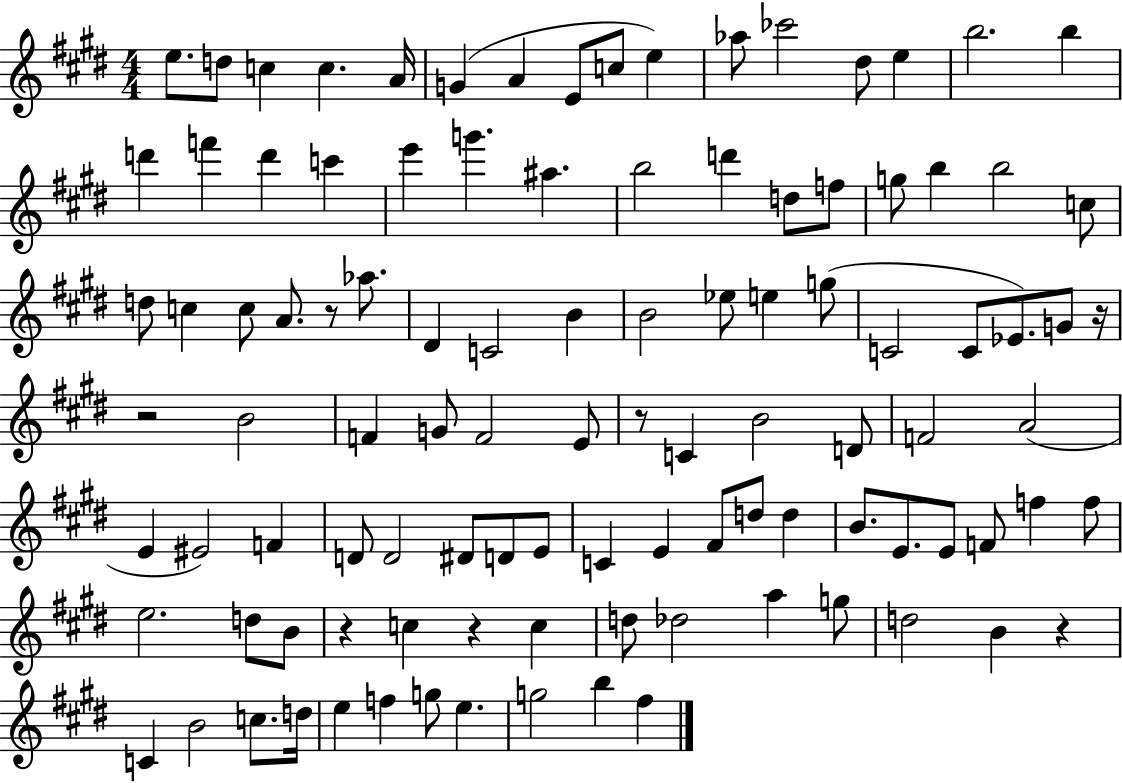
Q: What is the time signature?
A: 4/4